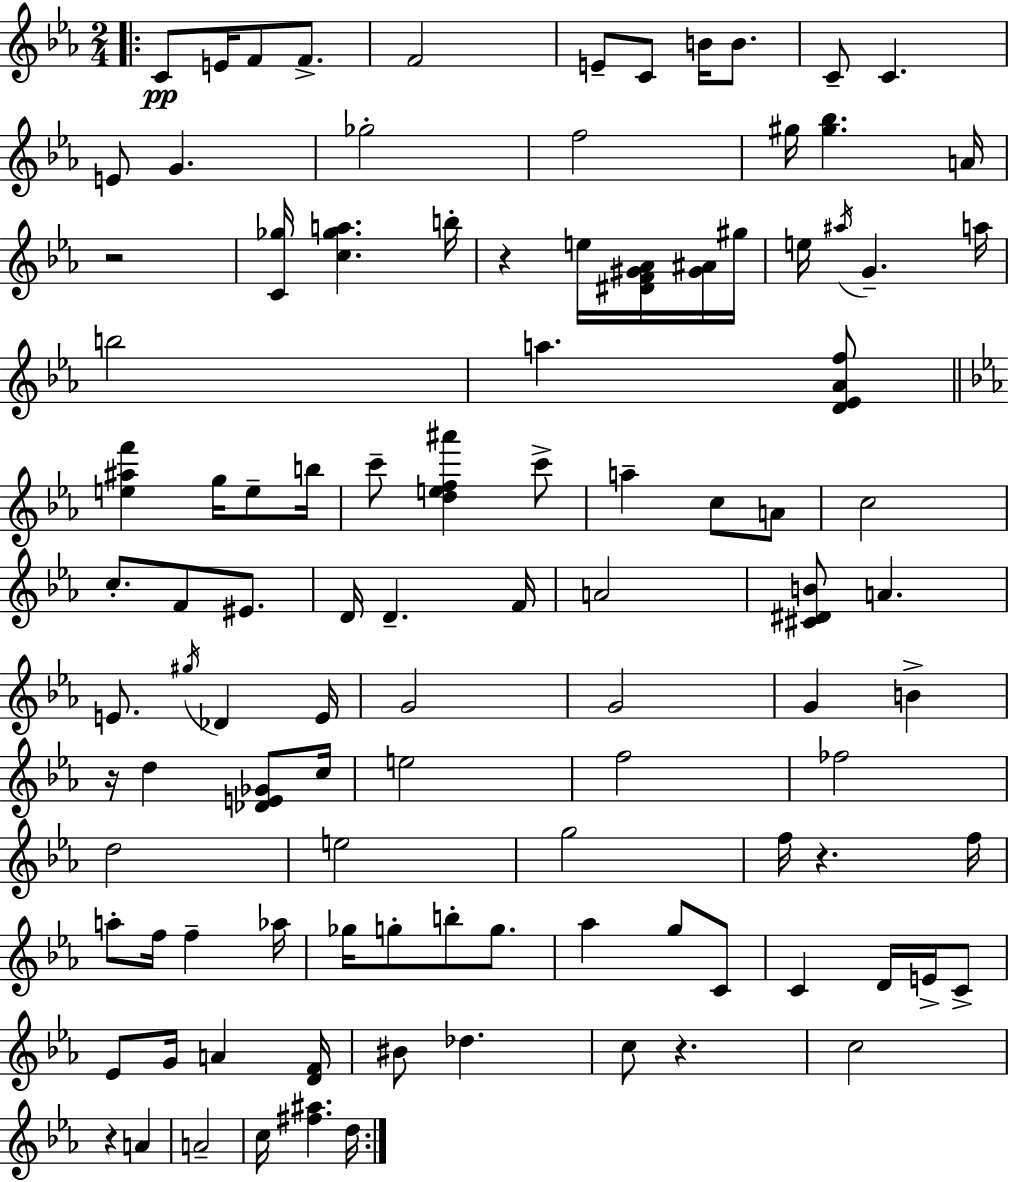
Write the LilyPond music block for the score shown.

{
  \clef treble
  \numericTimeSignature
  \time 2/4
  \key c \minor
  \repeat volta 2 { \bar ".|:" c'8\pp e'16 f'8 f'8.-> | f'2 | e'8-- c'8 b'16 b'8. | c'8-- c'4. | \break e'8 g'4. | ges''2-. | f''2 | gis''16 <gis'' bes''>4. a'16 | \break r2 | <c' ges''>16 <c'' ges'' a''>4. b''16-. | r4 e''16 <dis' f' gis' aes'>16 <gis' ais'>16 gis''16 | e''16 \acciaccatura { ais''16 } g'4.-- a''16 | \break b''2 | a''4. <d' ees' aes' f''>8 | \bar "||" \break \key c \minor <e'' ais'' f'''>4 g''16 e''8-- b''16 | c'''8-- <d'' e'' f'' ais'''>4 c'''8-> | a''4-- c''8 a'8 | c''2 | \break c''8.-. f'8 eis'8. | d'16 d'4.-- f'16 | a'2 | <cis' dis' b'>8 a'4. | \break e'8. \acciaccatura { gis''16 } des'4 e'16 | g'2 | g'2 | g'4 b'4-> | \break r16 d''4 <des' e' ges'>8 c''16 | e''2 | f''2 | fes''2 | \break d''2 | e''2 | g''2 | f''16 r4. f''16 | \break a''8-. f''16 f''4-- aes''16 | ges''16 g''8-. b''8-. g''8. | aes''4 g''8 c'8 | c'4 d'16 e'16-> c'8-> | \break ees'8 g'16 a'4 <d' f'>16 | bis'8 des''4. | c''8 r4. | c''2 | \break r4 a'4 | a'2-- | c''16 <fis'' ais''>4. d''16 | }
}